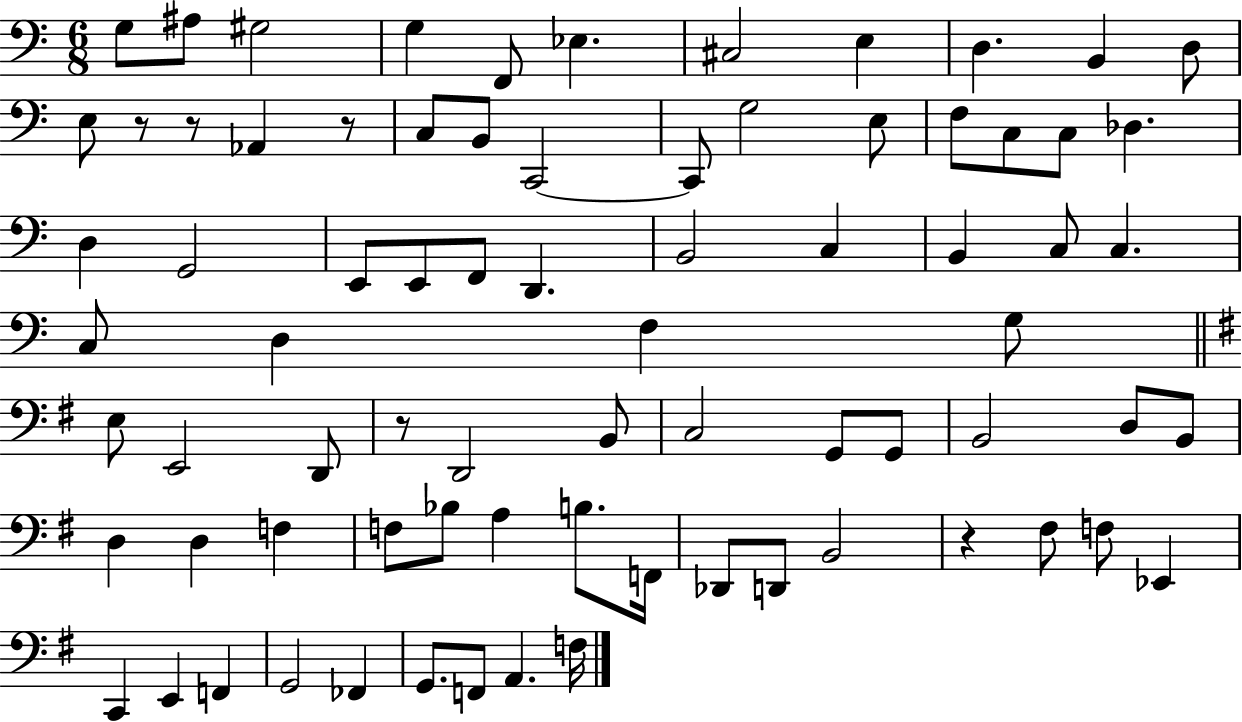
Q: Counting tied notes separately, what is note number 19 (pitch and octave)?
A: E3